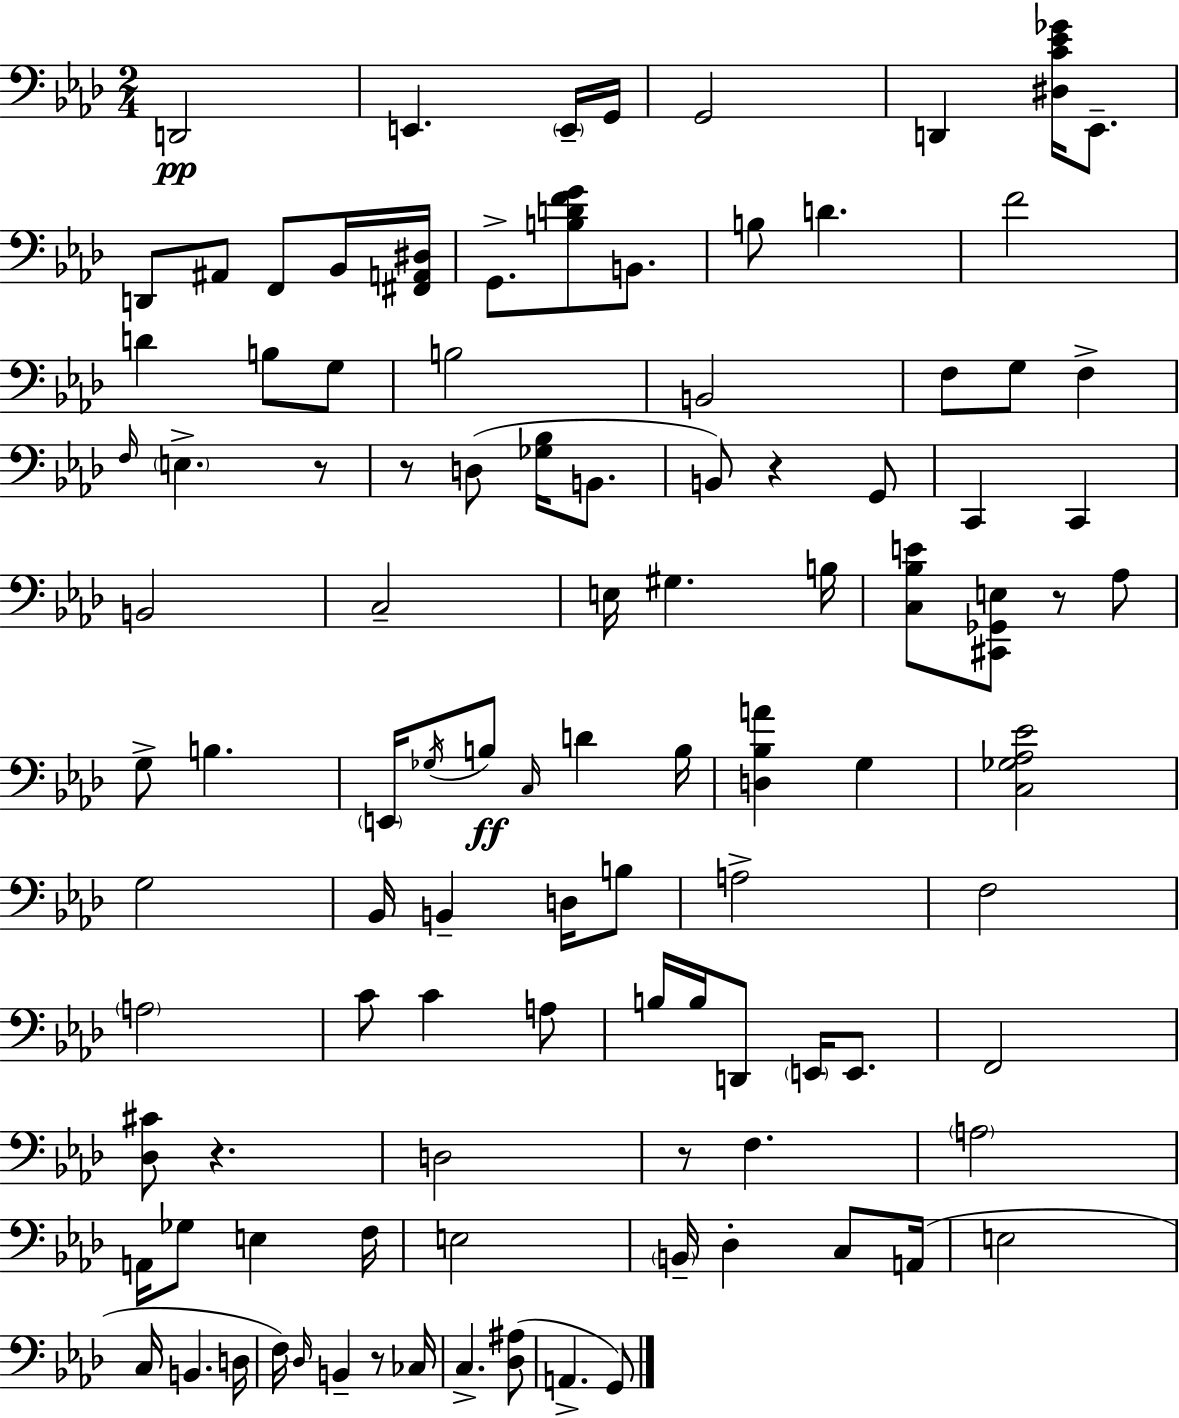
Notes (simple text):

D2/h E2/q. E2/s G2/s G2/h D2/q [D#3,C4,Eb4,Gb4]/s Eb2/e. D2/e A#2/e F2/e Bb2/s [F#2,A2,D#3]/s G2/e. [B3,D4,F4,G4]/e B2/e. B3/e D4/q. F4/h D4/q B3/e G3/e B3/h B2/h F3/e G3/e F3/q {F3/s} E3/q. R/e R/e D3/e [Gb3,Bb3]/s B2/e. B2/e R/q G2/e C2/q C2/q B2/h C3/h E3/s G#3/q. B3/s [C3,Bb3,E4]/e [C#2,Gb2,E3]/e R/e Ab3/e G3/e B3/q. E2/s {Gb3/s} B3/e {C3/s} D4/q B3/s [D3,Bb3,A4]/q G3/q [C3,Gb3,Ab3,Eb4]/h G3/h Bb2/s B2/q D3/s B3/e A3/h F3/h A3/h C4/e C4/q A3/e B3/s B3/s D2/e E2/s E2/e. F2/h [Db3,C#4]/e R/q. D3/h R/e F3/q. A3/h A2/s Gb3/e E3/q F3/s E3/h B2/s Db3/q C3/e A2/s E3/h C3/s B2/q. D3/s F3/s {Db3/s} B2/q R/e Cb3/s C3/q. [Db3,A#3]/e A2/q. G2/e